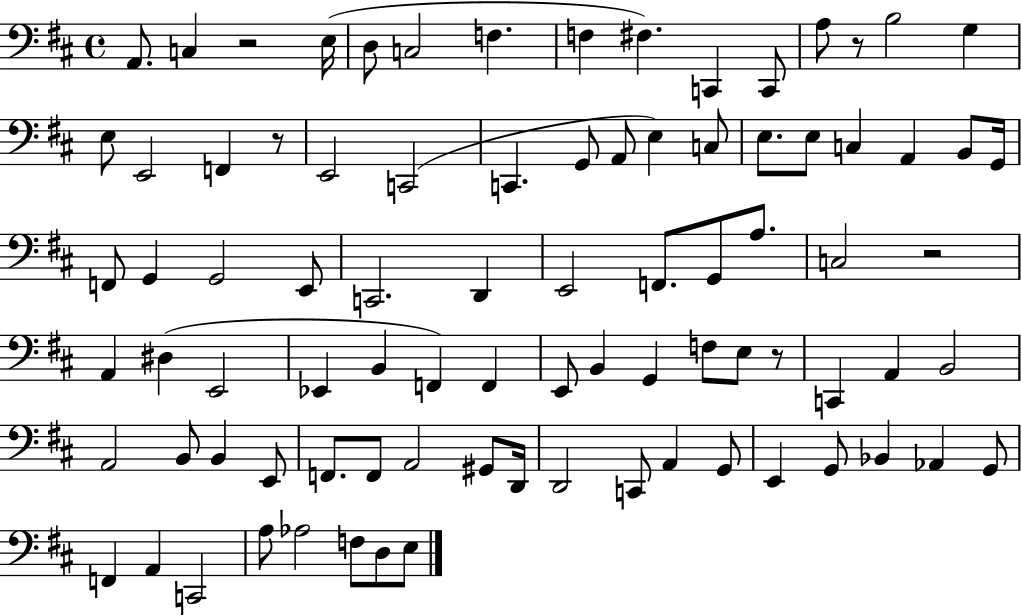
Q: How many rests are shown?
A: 5